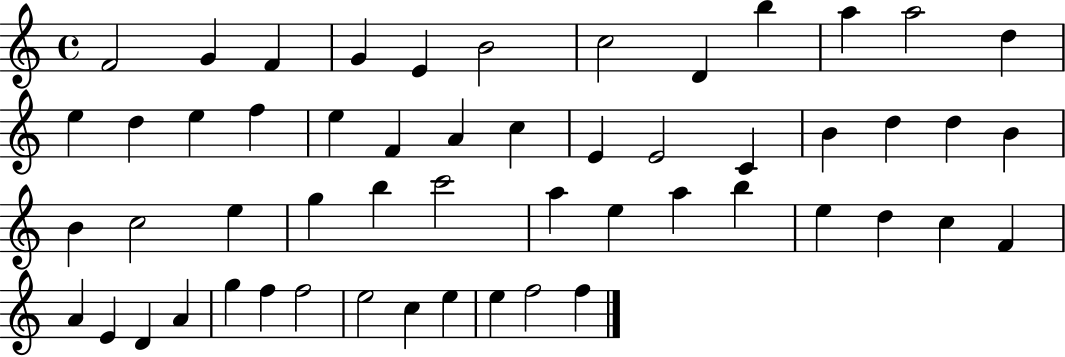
X:1
T:
M:C
L:1/8
K:C
F4 G2 F2 | G2 E2 B4 | c4 D2 b2 | a2 a4 d2 |
e2 d2 e2 f2 | e2 F2 A2 c2 | E2 E4 C2 | B2 d2 d2 B2 |
B2 c4 e2 | g2 b2 c'4 | a2 e2 a2 b2 | e2 d2 c2 F2 |
A2 E2 D2 A2 | g2 f2 f4 | e4 c2 e2 | e2 f4 f2 |]